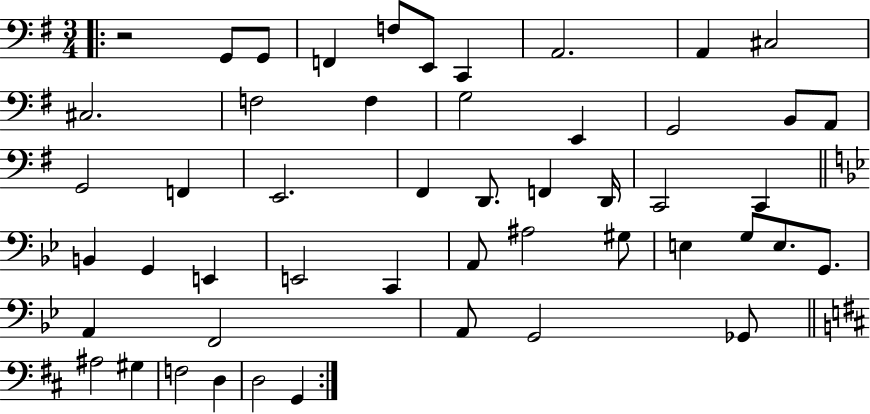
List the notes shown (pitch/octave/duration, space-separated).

R/h G2/e G2/e F2/q F3/e E2/e C2/q A2/h. A2/q C#3/h C#3/h. F3/h F3/q G3/h E2/q G2/h B2/e A2/e G2/h F2/q E2/h. F#2/q D2/e. F2/q D2/s C2/h C2/q B2/q G2/q E2/q E2/h C2/q A2/e A#3/h G#3/e E3/q G3/e E3/e. G2/e. A2/q F2/h A2/e G2/h Gb2/e A#3/h G#3/q F3/h D3/q D3/h G2/q